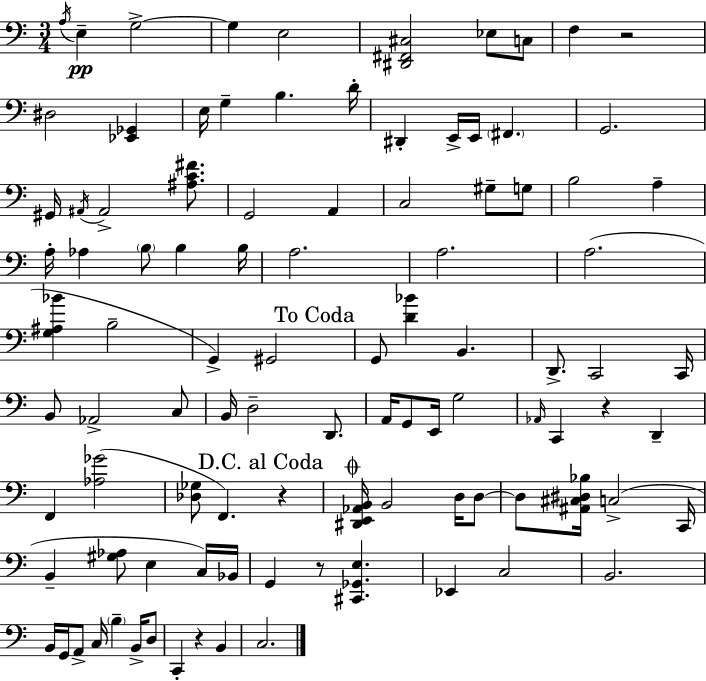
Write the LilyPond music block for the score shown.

{
  \clef bass
  \numericTimeSignature
  \time 3/4
  \key c \major
  \acciaccatura { a16 }\pp e4-- g2->~ | g4 e2 | <dis, fis, cis>2 ees8 c8 | f4 r2 | \break dis2 <ees, ges,>4 | e16 g4-- b4. d'16-. | dis,4-. e,16-> e,16 \parenthesize fis,4. | g,2. | \break gis,16 \acciaccatura { ais,16 } ais,2-> <ais c' fis'>8. | g,2 a,4 | c2 gis8-- g8 | b2 a4-- | \break a16-. aes4 \parenthesize b8 b4 b16 | a2. | a2. | a2.( | \break <g ais bes'>4 b2-- | g,4->) gis,2 | \once \override Score.RehearsalMark.break-visibility = #begin-of-line-invisible \once \override Score.RehearsalMark.self-alignment-X = #RIGHT \mark "To Coda" g,8 <d' bes'>4 b,4. | d,8.-> c,2 c,16 | \break b,8 aes,2-> c8 | b,16 d2-- d,8. | a,16 g,8 e,16 g2 | \grace { aes,16 } c,4 r4 d,4-- | \break f,4 <aes ges'>2( | <des ges>8 f,4.) r4 | \once \override Score.RehearsalMark.break-visibility = #begin-of-line-invisible \once \override Score.RehearsalMark.self-alignment-X = #RIGHT \mark "D.C. al Coda" <>^\markup { \musicglyph "scripts.coda" } <dis, e, aes, b,>16 b,2 d16 d8~ | d8 <ais, cis dis bes>16 c2->( c,16 | \break b,4-- <gis aes>8 e4 c16) bes,16 | g,4 r8 <cis, ges, e>4. | ees,4 c2 | b,2. | \break b,16 g,16 a,8-> c16 \parenthesize b4-- b,16-> d8 | c,4-. r4 b,4 | c2. | \bar "|."
}